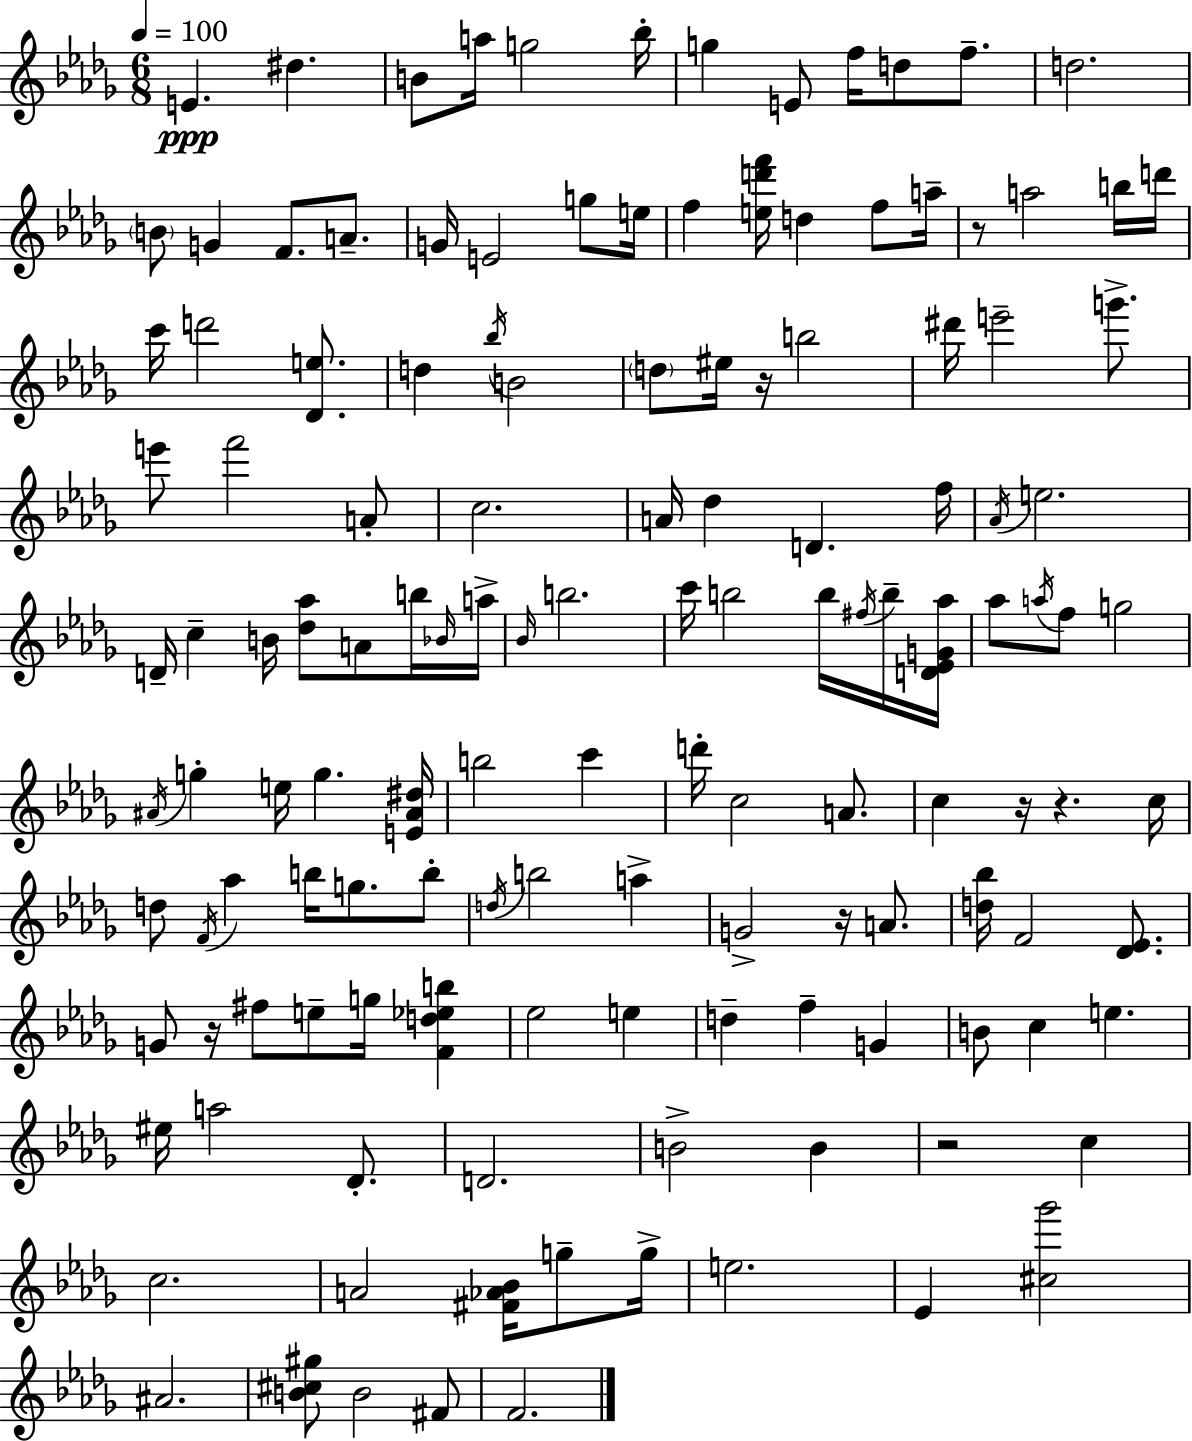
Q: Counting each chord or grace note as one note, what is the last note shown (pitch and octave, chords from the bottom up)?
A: F4